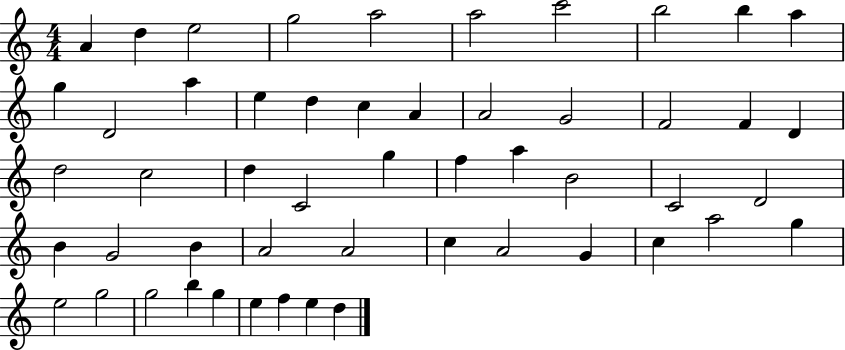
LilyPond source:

{
  \clef treble
  \numericTimeSignature
  \time 4/4
  \key c \major
  a'4 d''4 e''2 | g''2 a''2 | a''2 c'''2 | b''2 b''4 a''4 | \break g''4 d'2 a''4 | e''4 d''4 c''4 a'4 | a'2 g'2 | f'2 f'4 d'4 | \break d''2 c''2 | d''4 c'2 g''4 | f''4 a''4 b'2 | c'2 d'2 | \break b'4 g'2 b'4 | a'2 a'2 | c''4 a'2 g'4 | c''4 a''2 g''4 | \break e''2 g''2 | g''2 b''4 g''4 | e''4 f''4 e''4 d''4 | \bar "|."
}